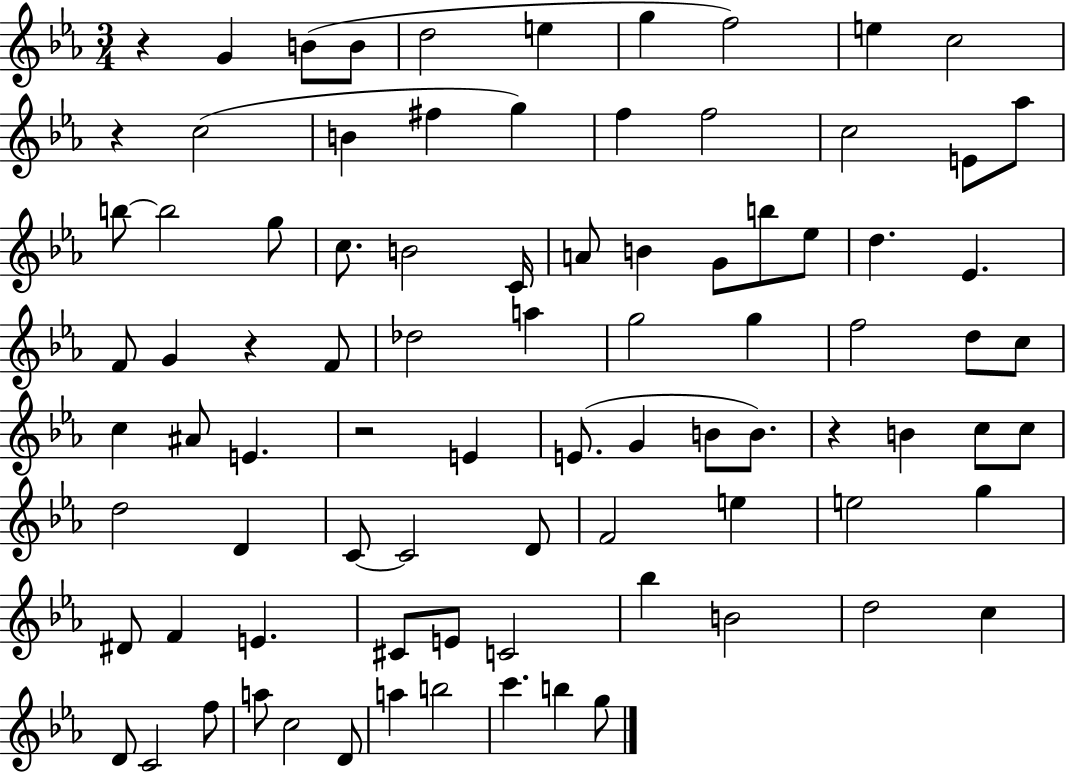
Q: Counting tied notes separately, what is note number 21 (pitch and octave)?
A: G5